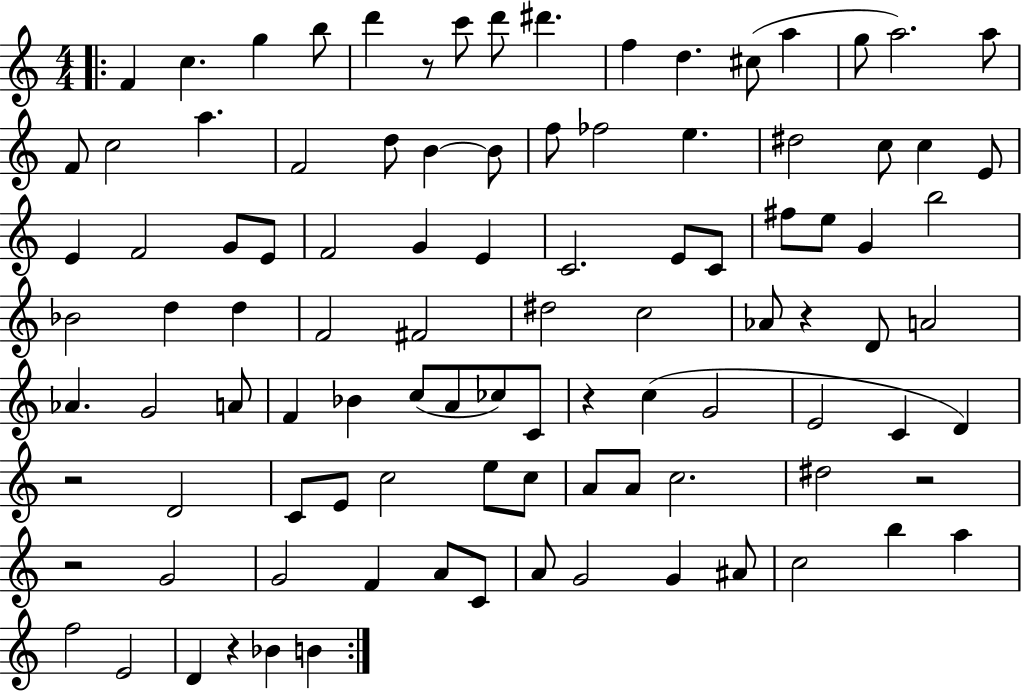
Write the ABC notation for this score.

X:1
T:
M:4/4
L:1/8
K:C
|: F2 c3 g2 b | d'2 z c' d' ^d'3 | f2 d3 (^c a2 | g a6) a |
F c4 a3 | F4 d B2- B | f _f4 e3 | ^d4 c c2 E |
E2 F4 G E | F4 G2 E2 | C6 E C | ^f e G2 b4 |
_B4 d2 d2 | F4 ^F4 | ^d4 c4 | _A z2 D =A4 |
_A3 G4 =A | F2 _B2 (c A _c) =C | z2 (c2 G4 | E4 C2 D2) |
z4 D4 | C E c4 e c | A A c6 | ^d4 z4 |
z4 G4 | G4 F2 A C | A G4 G2 ^A | c4 b2 a2 |
f4 E4 | D2 z2 _B2 =B2 :|